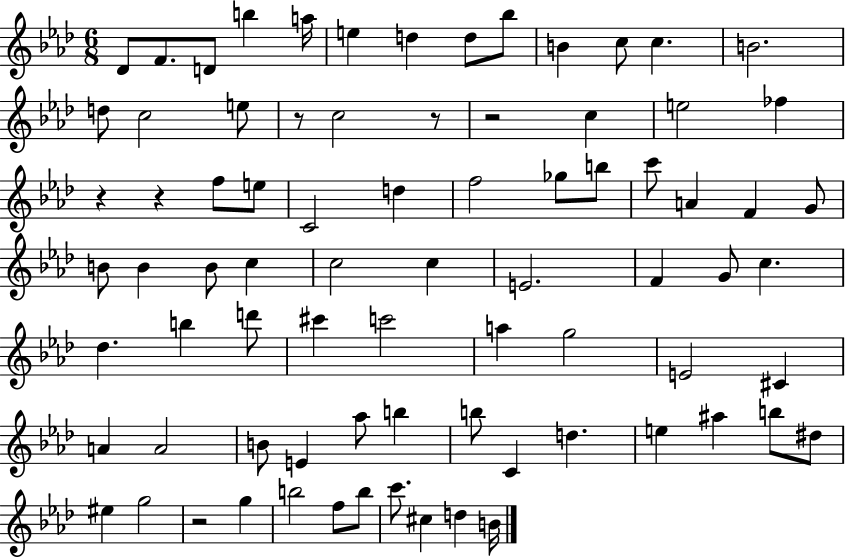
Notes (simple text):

Db4/e F4/e. D4/e B5/q A5/s E5/q D5/q D5/e Bb5/e B4/q C5/e C5/q. B4/h. D5/e C5/h E5/e R/e C5/h R/e R/h C5/q E5/h Fb5/q R/q R/q F5/e E5/e C4/h D5/q F5/h Gb5/e B5/e C6/e A4/q F4/q G4/e B4/e B4/q B4/e C5/q C5/h C5/q E4/h. F4/q G4/e C5/q. Db5/q. B5/q D6/e C#6/q C6/h A5/q G5/h E4/h C#4/q A4/q A4/h B4/e E4/q Ab5/e B5/q B5/e C4/q D5/q. E5/q A#5/q B5/e D#5/e E#5/q G5/h R/h G5/q B5/h F5/e B5/e C6/e. C#5/q D5/q B4/s